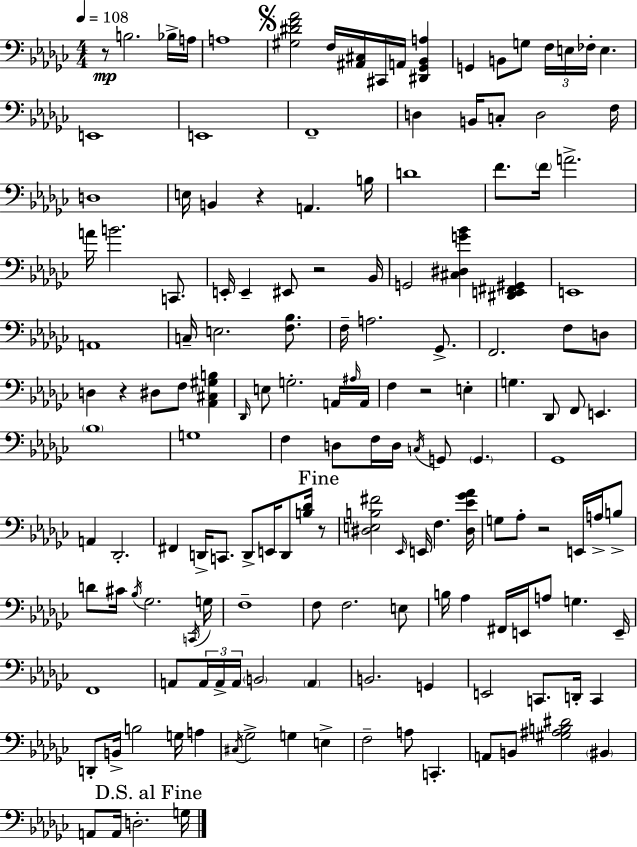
{
  \clef bass
  \numericTimeSignature
  \time 4/4
  \key ees \minor
  \tempo 4 = 108
  r8\mp b2. bes16-> a16 | a1 | \mark \markup { \musicglyph "scripts.segno" } <gis dis' f' aes'>2 f16 <ais, cis>16 cis,16 a,16 <dis, ges, bes, a>4 | g,4 b,8 g8 \tuplet 3/2 { f16 e16 fes16-. } e4. | \break e,1 | e,1 | f,1-- | d4 b,16 c8-. d2 f16 | \break d1 | e16 b,4 r4 a,4. b16 | d'1 | f'8. \parenthesize f'16 a'2.-> | \break a'16 b'2. c,8. | e,16-. e,4-- eis,8 r2 bes,16 | g,2 <cis dis g' bes'>4 <dis, e, fis, gis,>4 | e,1 | \break a,1 | c16-- e2. <f bes>8. | f16-- a2. ges,8.-> | f,2. f8 d8 | \break d4 r4 dis8 f8 <aes, cis gis b>4 | \grace { des,16 } e8 g2.-. a,16 \grace { ais16 } a,16 | f4 r2 e4-. | g4. des,8 f,8 e,4. | \break \parenthesize bes1 | g1 | f4 d8 f16 d16 \acciaccatura { c16 } g,8 \parenthesize g,4. | ges,1 | \break a,4 des,2.-. | fis,4 d,16-> c,8. d,8-> e,16 d,8 <b des'>16 r8 | \once \override Score.RehearsalMark.break-visibility = #begin-of-line-invisible \once \override Score.RehearsalMark.self-alignment-X = #RIGHT \mark "Fine" <dis e b fis'>2 \grace { ees,16 } e,16 f4. <dis ees' ges' aes'>16 | g8 aes8-. r2 e,16 a16-> b8-> | \break d'8 cis'16 \acciaccatura { bes16 } ges2. \acciaccatura { c,16 } g16 | f1-- | f8 f2. e8 | b16 aes4 fis,16 e,16 a8 g4. e,16-- | \break f,1 | a,8 \tuplet 3/2 { a,16 a,16-> a,16 } \parenthesize b,2 \parenthesize a,4 | b,2. g,4 | e,2 c,8. d,16-. c,4 | \break d,8-. b,16-> b2 g16 a4 | \acciaccatura { cis16 } ges2-> g4 e4-> | f2-- a8 c,4.-. | a,8 b,8 <gis ais b dis'>2 \parenthesize bis,4 | \break a,8 a,16 d2.-. g16 | \once \override Score.RehearsalMark.break-visibility = #begin-of-line-invisible \once \override Score.RehearsalMark.self-alignment-X = #RIGHT \mark "D.S. al Fine" \bar "|."
}